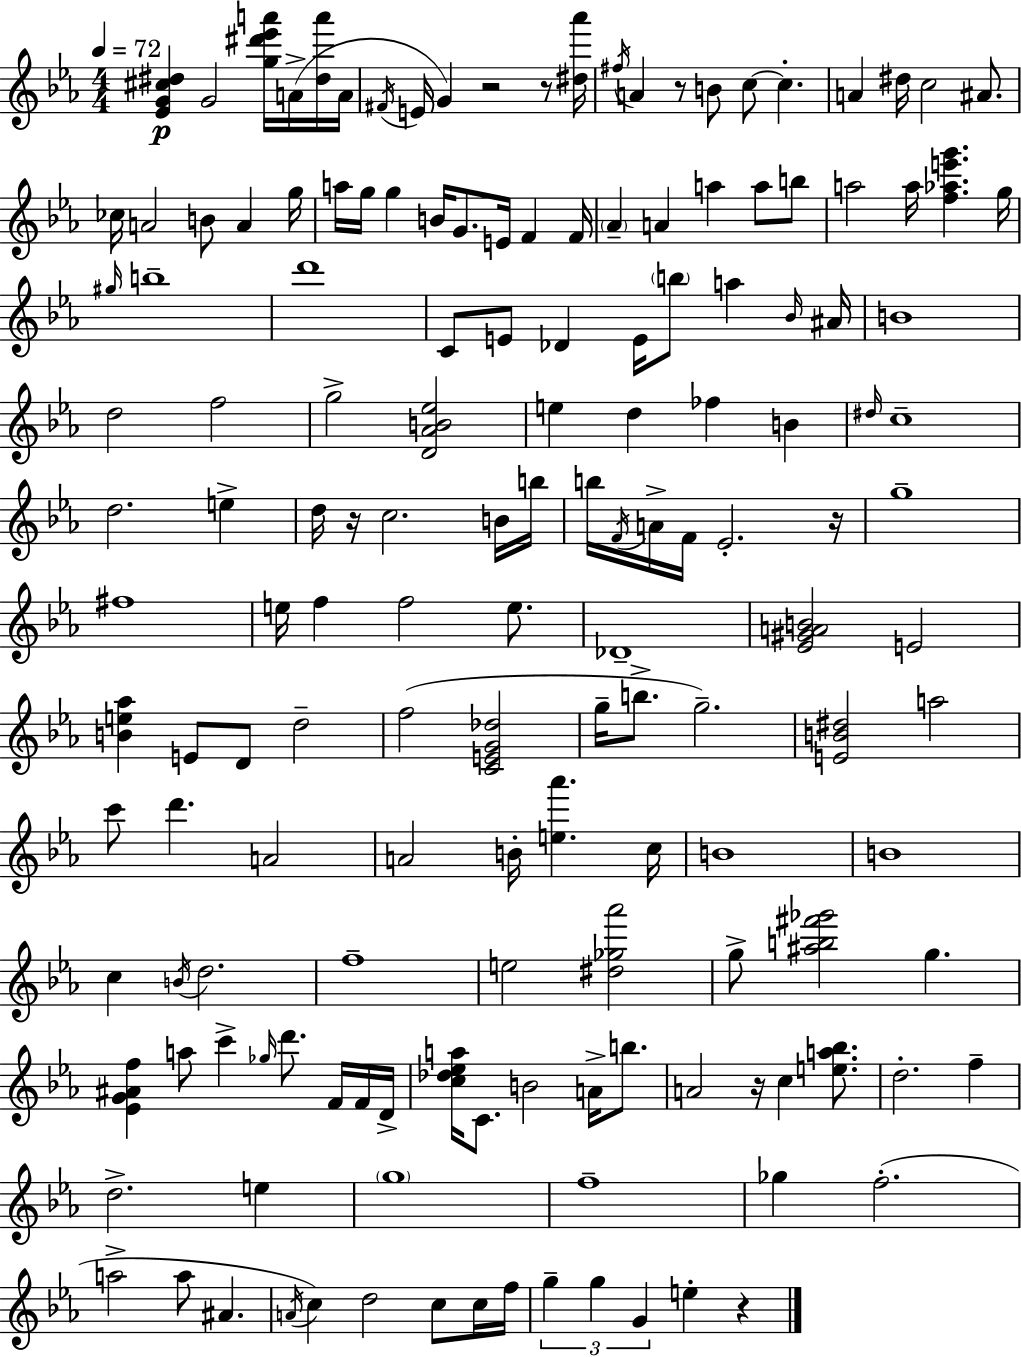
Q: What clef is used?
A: treble